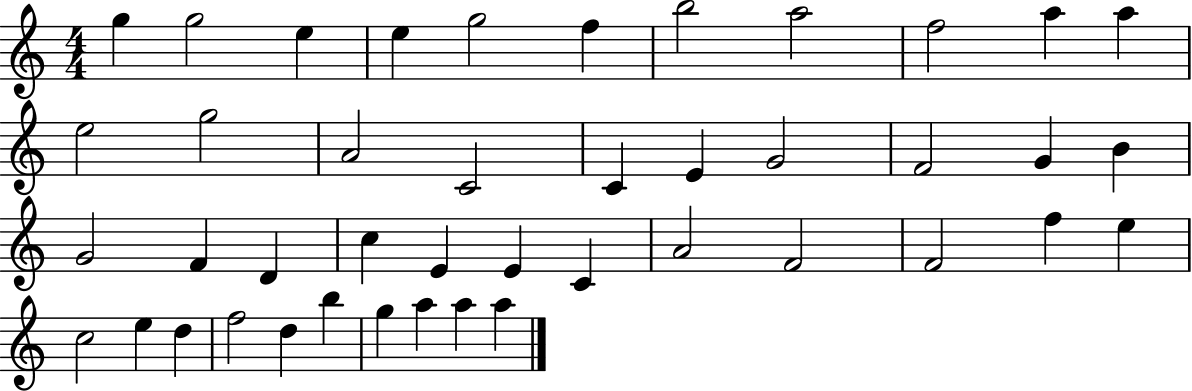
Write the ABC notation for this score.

X:1
T:
M:4/4
L:1/8
K:C
g2 g4 e2 | e2 g4 f2 | b4 a4 | f4 a2 a2 |
e4 g4 | A4 C4 | C2 E2 G4 | F4 G2 B2 |
G4 F2 D2 | c2 E2 E2 C2 | A4 F4 | F4 f2 e2 |
c4 e2 d2 | f4 d2 b2 | g2 a2 a2 a2 |]